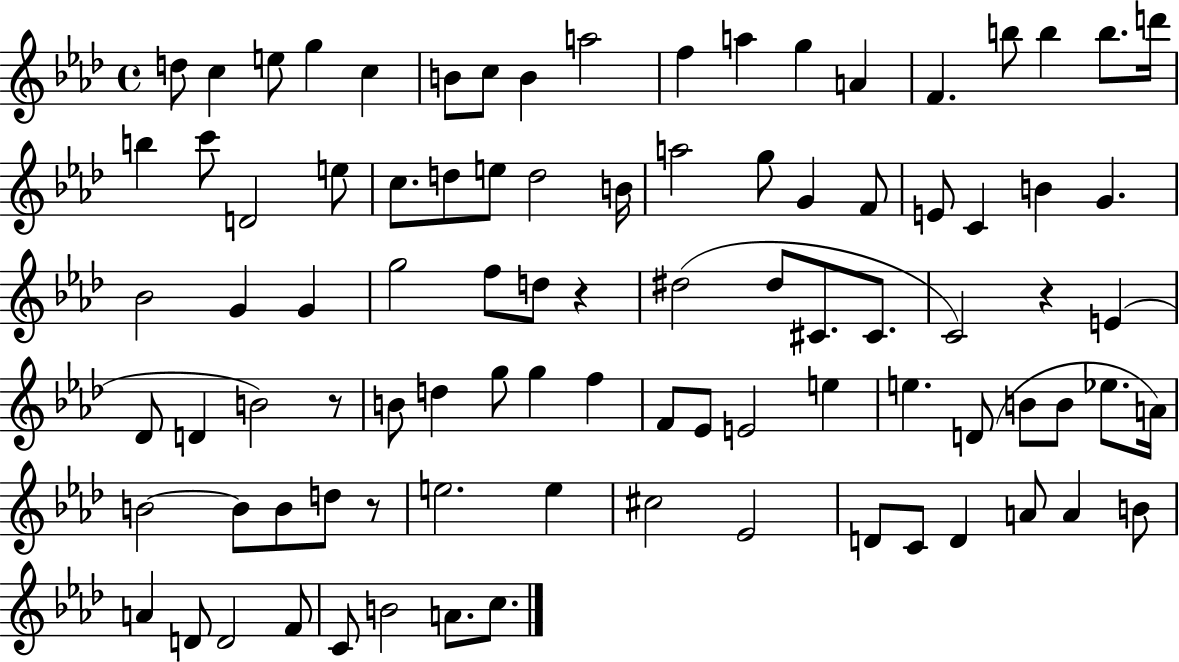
X:1
T:
M:C
L:1/8
K:Ab
=d c2 =e g2 c2 | =B c =B2 =a4 | f2 =a2 g2 =A2 | F3 =b =b2 =b3/2 =d'/2 |
=b2 c' =D4 =e | c3/2 =d =e =d4 =B/2 | =a4 g G2 F | =E C2 =B2 G3 |
B4 G2 G2 | g4 f =d z2 | (^d4 ^d ^C3/2 ^C3/2 | C4) z2 (=E2 |
D =D2 =B4) z | =B =d2 g g2 f2 | F E =E4 =e2 | =e3 (=D =B =B _e3/2 =A/2) |
=B4- =B =B =d z | =e6 =e2 | ^c4 E4 | =D C =D2 =A =A2 =B |
=A2 =D =D4 F | C =B4 =A3/2 c3/2 |]